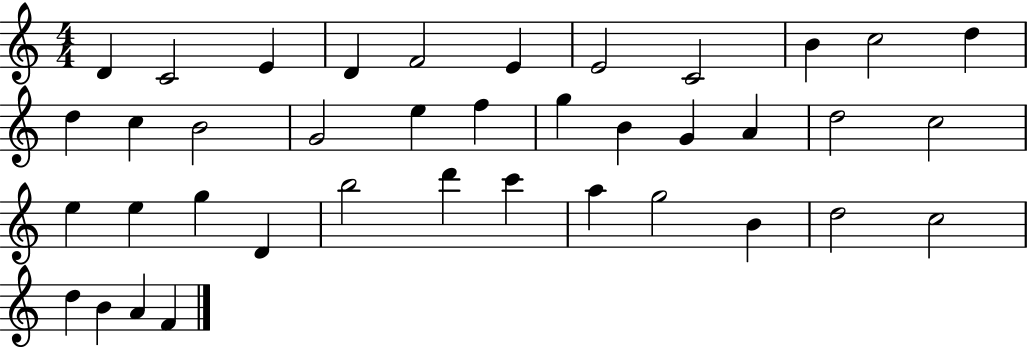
X:1
T:
M:4/4
L:1/8
K:C
D2 C4 E2 | D2 F4 E2 | E4 C4 | B2 c4 d2 |
d2 c2 B4 | G4 e2 f2 | g2 B2 G2 A2 | d4 c4 |
e2 e2 g2 D2 | b4 d'2 c'2 | a2 g4 B2 | d4 c4 |
d2 B2 A2 F2 |]